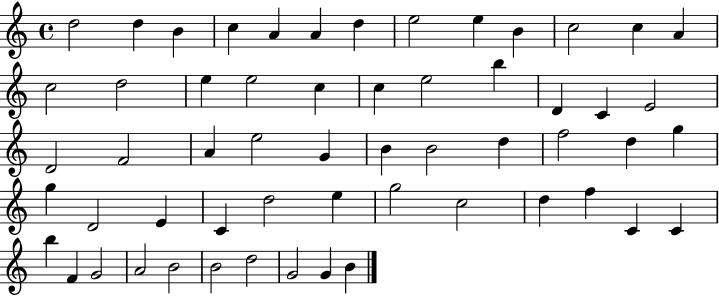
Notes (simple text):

D5/h D5/q B4/q C5/q A4/q A4/q D5/q E5/h E5/q B4/q C5/h C5/q A4/q C5/h D5/h E5/q E5/h C5/q C5/q E5/h B5/q D4/q C4/q E4/h D4/h F4/h A4/q E5/h G4/q B4/q B4/h D5/q F5/h D5/q G5/q G5/q D4/h E4/q C4/q D5/h E5/q G5/h C5/h D5/q F5/q C4/q C4/q B5/q F4/q G4/h A4/h B4/h B4/h D5/h G4/h G4/q B4/q